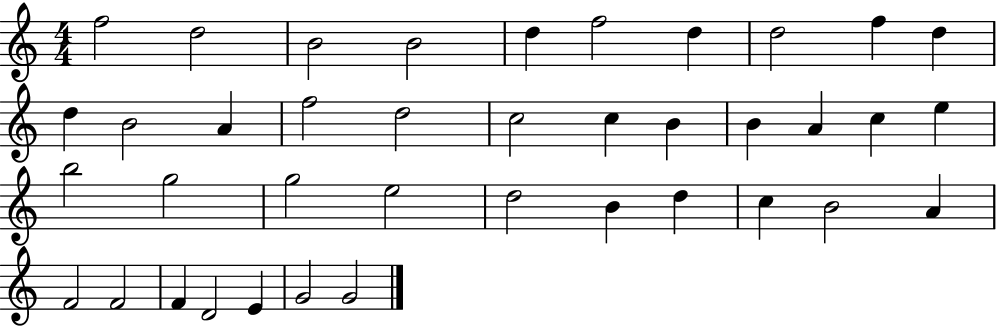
F5/h D5/h B4/h B4/h D5/q F5/h D5/q D5/h F5/q D5/q D5/q B4/h A4/q F5/h D5/h C5/h C5/q B4/q B4/q A4/q C5/q E5/q B5/h G5/h G5/h E5/h D5/h B4/q D5/q C5/q B4/h A4/q F4/h F4/h F4/q D4/h E4/q G4/h G4/h